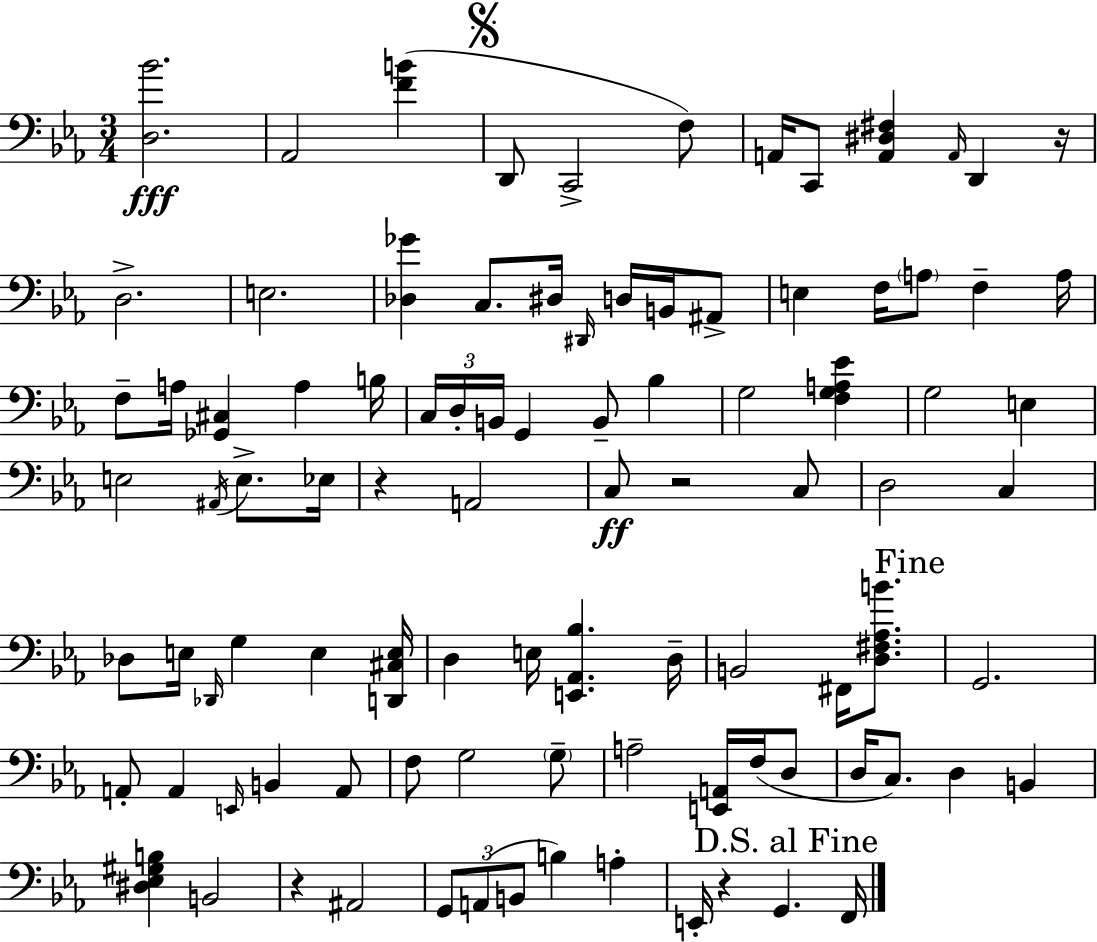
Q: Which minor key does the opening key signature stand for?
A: C minor